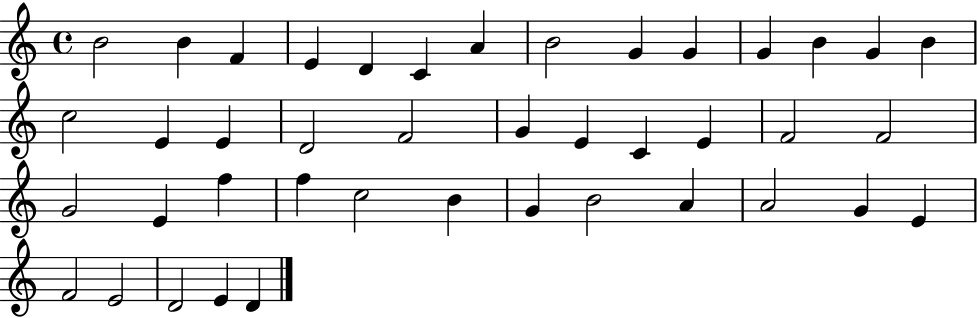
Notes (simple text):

B4/h B4/q F4/q E4/q D4/q C4/q A4/q B4/h G4/q G4/q G4/q B4/q G4/q B4/q C5/h E4/q E4/q D4/h F4/h G4/q E4/q C4/q E4/q F4/h F4/h G4/h E4/q F5/q F5/q C5/h B4/q G4/q B4/h A4/q A4/h G4/q E4/q F4/h E4/h D4/h E4/q D4/q